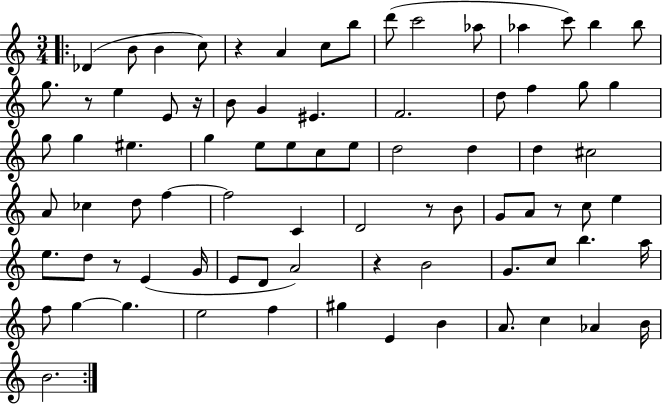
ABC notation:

X:1
T:
M:3/4
L:1/8
K:C
|: (_D2 B B2 c) | z2 A2 c b | (d' c'4 _a | _a2 c') b2 b |
g3/2 z e2 E z/2 | B G2 ^E3 | F6 | d f2 g g2 |
g g2 ^e3 | g2 e e c e | d4 d2 | d2 ^c4 |
A _c2 d f2- | f4 C2 | D4 z B | G A z c e2 |
e3/2 d z (E2 G/2 | E D A4) | z2 B4 | G3/2 c b3 a/2 |
f g2- g3 | e4 f2 | ^g2 E2 B2 | A3/2 c2 _A2 B/2 |
B6 :|